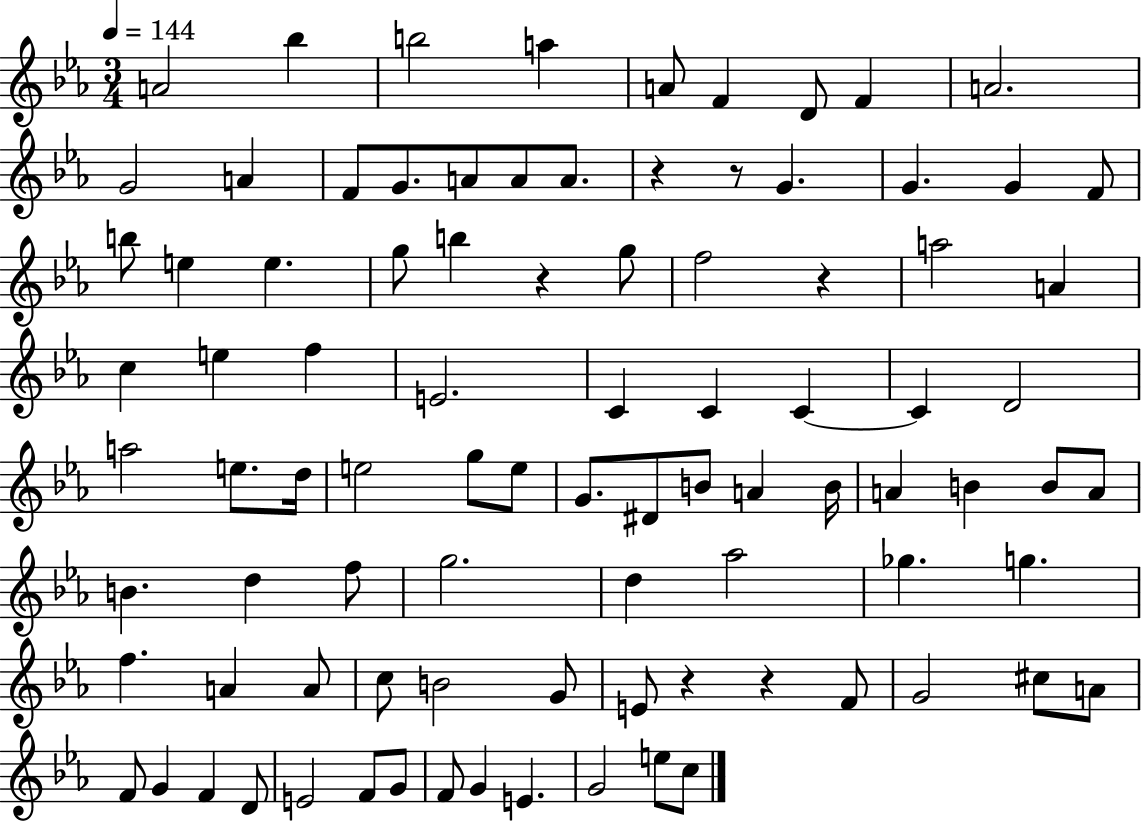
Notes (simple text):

A4/h Bb5/q B5/h A5/q A4/e F4/q D4/e F4/q A4/h. G4/h A4/q F4/e G4/e. A4/e A4/e A4/e. R/q R/e G4/q. G4/q. G4/q F4/e B5/e E5/q E5/q. G5/e B5/q R/q G5/e F5/h R/q A5/h A4/q C5/q E5/q F5/q E4/h. C4/q C4/q C4/q C4/q D4/h A5/h E5/e. D5/s E5/h G5/e E5/e G4/e. D#4/e B4/e A4/q B4/s A4/q B4/q B4/e A4/e B4/q. D5/q F5/e G5/h. D5/q Ab5/h Gb5/q. G5/q. F5/q. A4/q A4/e C5/e B4/h G4/e E4/e R/q R/q F4/e G4/h C#5/e A4/e F4/e G4/q F4/q D4/e E4/h F4/e G4/e F4/e G4/q E4/q. G4/h E5/e C5/e